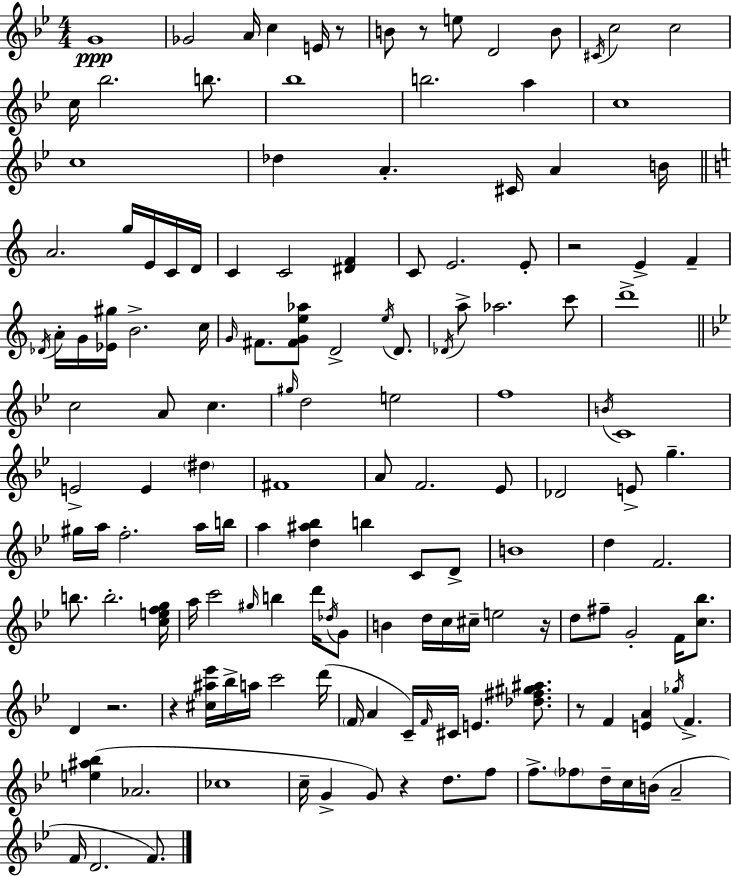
G4/w Gb4/h A4/s C5/q E4/s R/e B4/e R/e E5/e D4/h B4/e {C#4/s} C5/h C5/h C5/s Bb5/h. B5/e. Bb5/w B5/h. A5/q C5/w C5/w Db5/q A4/q. C#4/s A4/q B4/s A4/h. G5/s E4/s C4/s D4/s C4/q C4/h [D#4,F4]/q C4/e E4/h. E4/e R/h E4/q F4/q {Db4/s} A4/s G4/s [Eb4,G#5]/s B4/h. C5/s {G4/s} F#4/e. [F#4,G4,E5,Ab5]/e D4/h {E5/s} D4/e. {Db4/s} A5/e Ab5/h. C6/e D6/w C5/h A4/e C5/q. {G#5/s} D5/h E5/h F5/w {B4/s} C4/w E4/h E4/q D#5/q F#4/w A4/e F4/h. Eb4/e Db4/h E4/e G5/q. G#5/s A5/s F5/h. A5/s B5/s A5/q [D5,A#5,Bb5]/q B5/q C4/e D4/e B4/w D5/q F4/h. B5/e. B5/h. [C5,E5,F5,G5]/s A5/s C6/h {G#5/s} B5/q D6/s {Db5/s} G4/e B4/q D5/s C5/s C#5/s E5/h R/s D5/e F#5/e G4/h F4/s [C5,Bb5]/e. D4/q R/h. R/q [C#5,A#5,Eb6]/s Bb5/s A5/s C6/h D6/s F4/s A4/q C4/s {F4/s} C#4/s E4/q. [Db5,F#5,G#5,A#5]/e. R/e F4/q [E4,A4]/q {Gb5/s} F4/q. [E5,A#5,Bb5]/q Ab4/h. Cb5/w C5/s G4/q G4/e R/q D5/e. F5/e F5/e. Fb5/e D5/s C5/s B4/s A4/h F4/s D4/h. F4/e.